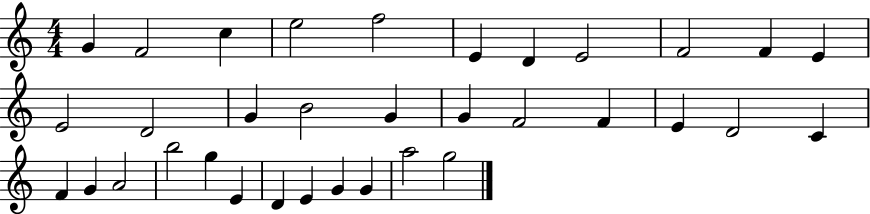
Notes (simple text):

G4/q F4/h C5/q E5/h F5/h E4/q D4/q E4/h F4/h F4/q E4/q E4/h D4/h G4/q B4/h G4/q G4/q F4/h F4/q E4/q D4/h C4/q F4/q G4/q A4/h B5/h G5/q E4/q D4/q E4/q G4/q G4/q A5/h G5/h